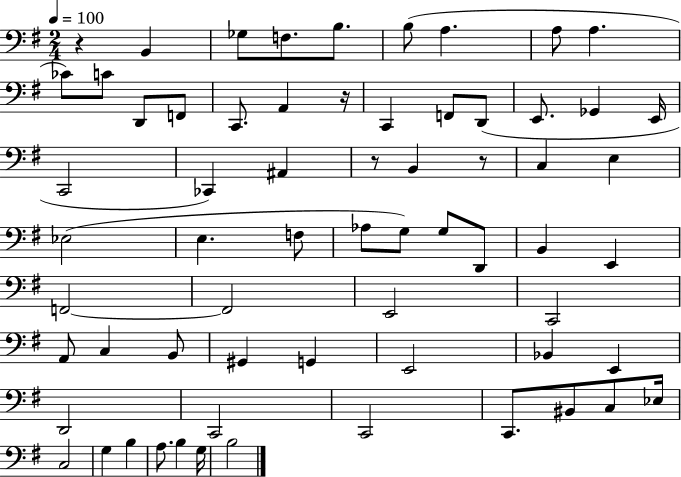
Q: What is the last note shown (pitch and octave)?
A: B3